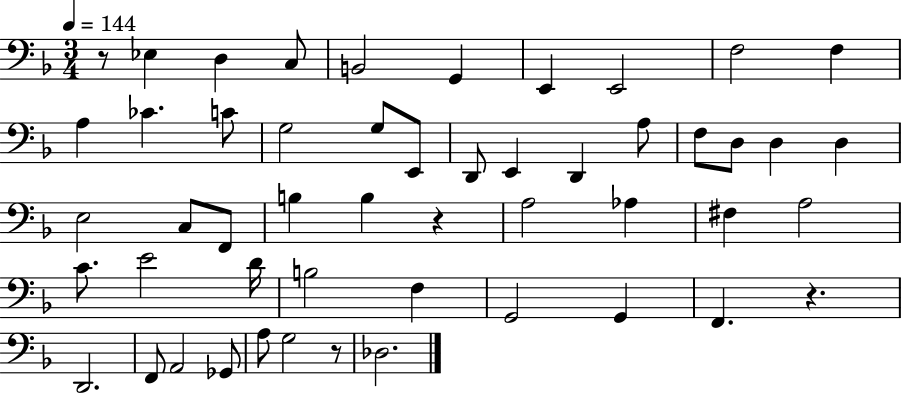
X:1
T:
M:3/4
L:1/8
Q:1/4=144
K:F clef=bass
z _E,2 D,2 C, | =B,,4 G,,2 | E,,2 E,,4 | F,4 F,2 |
A,2 _C3 =C | G,4 G, E,, | D,, E,,2 D,,2 A, | F, D, D,2 D,2 |
E,4 C, F,, | =B,2 =B,2 z2 | A,4 _A,2 | ^F,2 A,4 |
C3/2 E4 D/2 | =B,4 F,2 | G,,4 G,,2 | F,,3 z3 |
D,,6 | F,, A,,4 _G,, | A, G,4 z | _D,6 |]